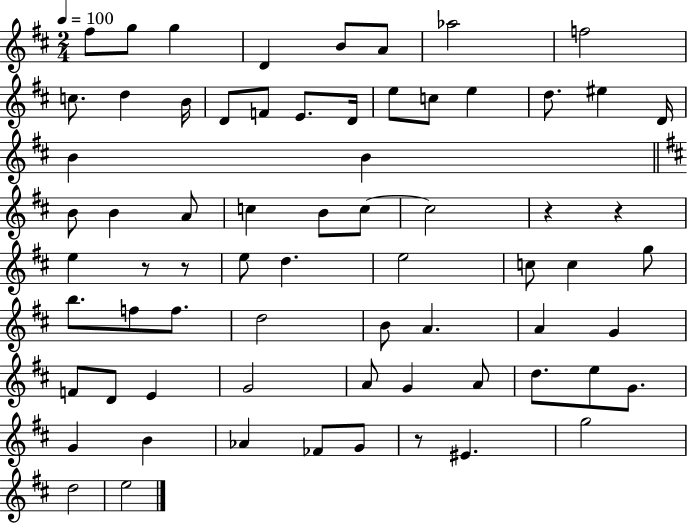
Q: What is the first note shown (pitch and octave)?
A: F#5